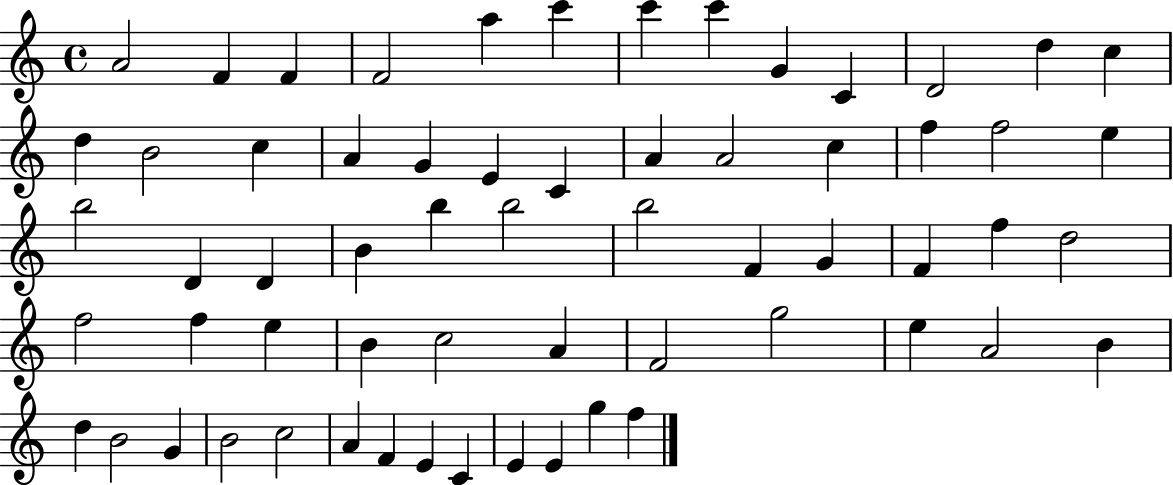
{
  \clef treble
  \time 4/4
  \defaultTimeSignature
  \key c \major
  a'2 f'4 f'4 | f'2 a''4 c'''4 | c'''4 c'''4 g'4 c'4 | d'2 d''4 c''4 | \break d''4 b'2 c''4 | a'4 g'4 e'4 c'4 | a'4 a'2 c''4 | f''4 f''2 e''4 | \break b''2 d'4 d'4 | b'4 b''4 b''2 | b''2 f'4 g'4 | f'4 f''4 d''2 | \break f''2 f''4 e''4 | b'4 c''2 a'4 | f'2 g''2 | e''4 a'2 b'4 | \break d''4 b'2 g'4 | b'2 c''2 | a'4 f'4 e'4 c'4 | e'4 e'4 g''4 f''4 | \break \bar "|."
}